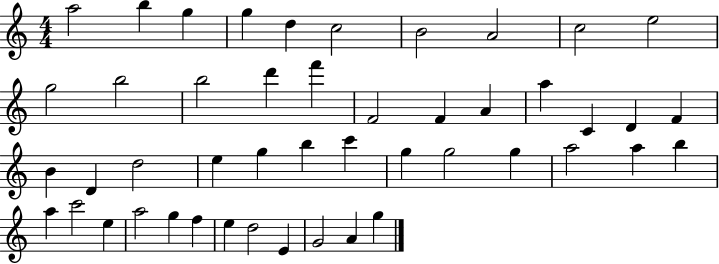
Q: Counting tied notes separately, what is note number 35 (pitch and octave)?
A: B5